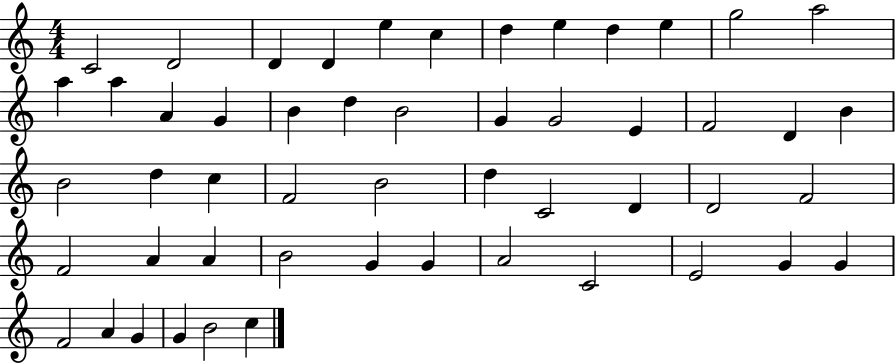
C4/h D4/h D4/q D4/q E5/q C5/q D5/q E5/q D5/q E5/q G5/h A5/h A5/q A5/q A4/q G4/q B4/q D5/q B4/h G4/q G4/h E4/q F4/h D4/q B4/q B4/h D5/q C5/q F4/h B4/h D5/q C4/h D4/q D4/h F4/h F4/h A4/q A4/q B4/h G4/q G4/q A4/h C4/h E4/h G4/q G4/q F4/h A4/q G4/q G4/q B4/h C5/q